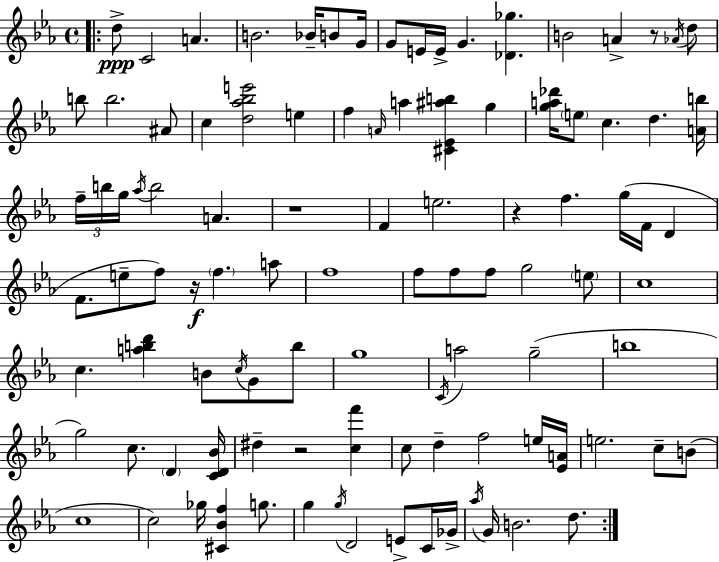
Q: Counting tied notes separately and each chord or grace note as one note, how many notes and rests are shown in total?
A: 101